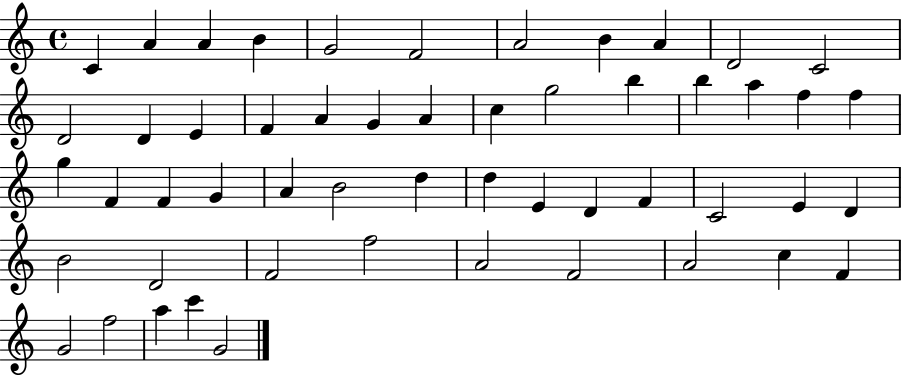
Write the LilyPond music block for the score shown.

{
  \clef treble
  \time 4/4
  \defaultTimeSignature
  \key c \major
  c'4 a'4 a'4 b'4 | g'2 f'2 | a'2 b'4 a'4 | d'2 c'2 | \break d'2 d'4 e'4 | f'4 a'4 g'4 a'4 | c''4 g''2 b''4 | b''4 a''4 f''4 f''4 | \break g''4 f'4 f'4 g'4 | a'4 b'2 d''4 | d''4 e'4 d'4 f'4 | c'2 e'4 d'4 | \break b'2 d'2 | f'2 f''2 | a'2 f'2 | a'2 c''4 f'4 | \break g'2 f''2 | a''4 c'''4 g'2 | \bar "|."
}